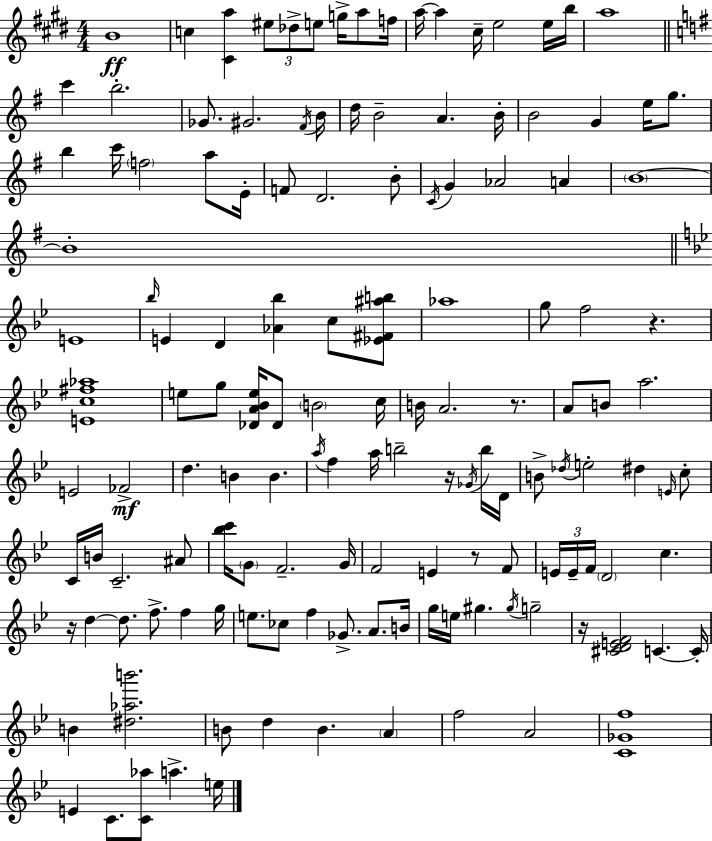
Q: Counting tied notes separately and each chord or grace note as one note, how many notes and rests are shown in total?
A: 139